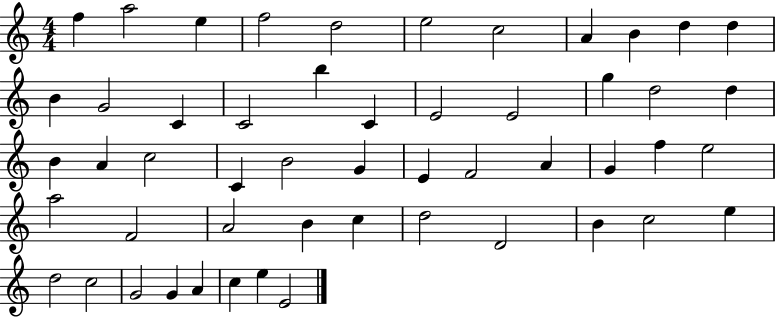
F5/q A5/h E5/q F5/h D5/h E5/h C5/h A4/q B4/q D5/q D5/q B4/q G4/h C4/q C4/h B5/q C4/q E4/h E4/h G5/q D5/h D5/q B4/q A4/q C5/h C4/q B4/h G4/q E4/q F4/h A4/q G4/q F5/q E5/h A5/h F4/h A4/h B4/q C5/q D5/h D4/h B4/q C5/h E5/q D5/h C5/h G4/h G4/q A4/q C5/q E5/q E4/h